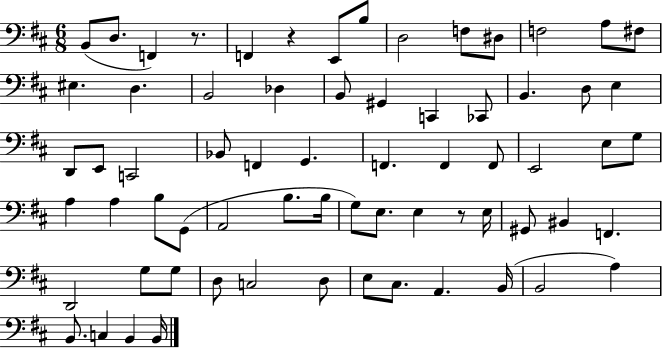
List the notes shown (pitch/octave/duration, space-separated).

B2/e D3/e. F2/q R/e. F2/q R/q E2/e B3/e D3/h F3/e D#3/e F3/h A3/e F#3/e E#3/q. D3/q. B2/h Db3/q B2/e G#2/q C2/q Cb2/e B2/q. D3/e E3/q D2/e E2/e C2/h Bb2/e F2/q G2/q. F2/q. F2/q F2/e E2/h E3/e G3/e A3/q A3/q B3/e G2/e A2/h B3/e. B3/s G3/e E3/e. E3/q R/e E3/s G#2/e B#2/q F2/q. D2/h G3/e G3/e D3/e C3/h D3/e E3/e C#3/e. A2/q. B2/s B2/h A3/q B2/e. C3/q B2/q B2/s